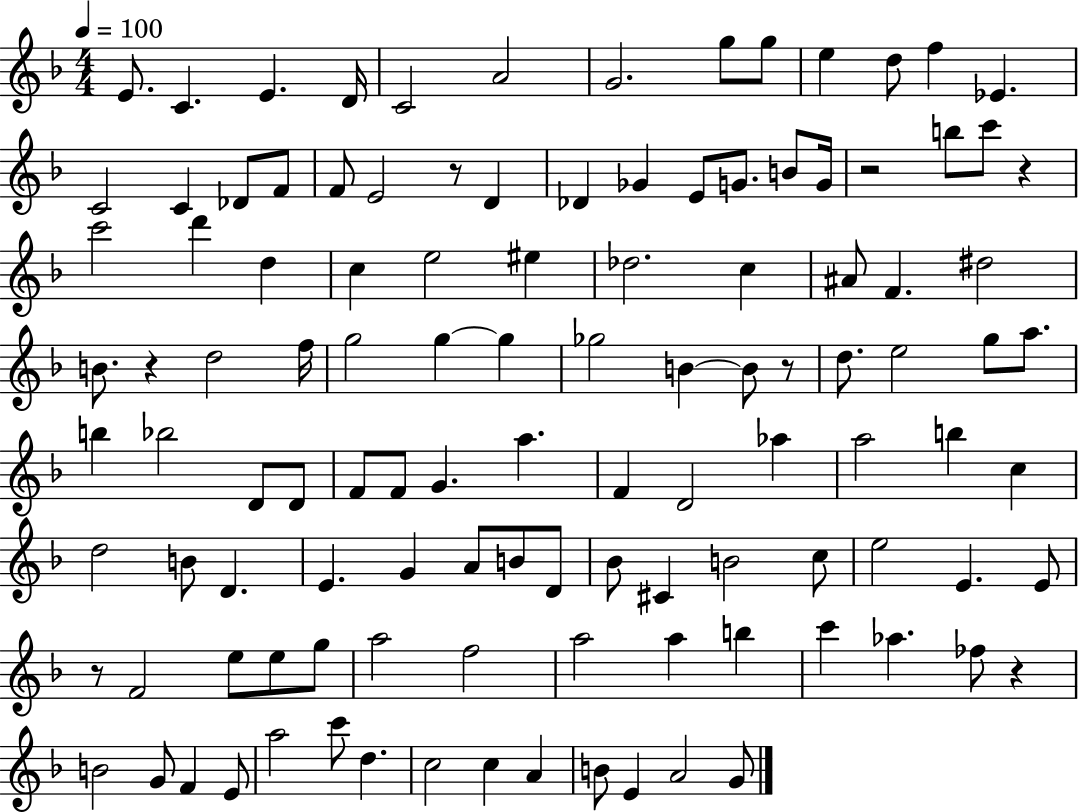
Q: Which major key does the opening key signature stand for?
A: F major